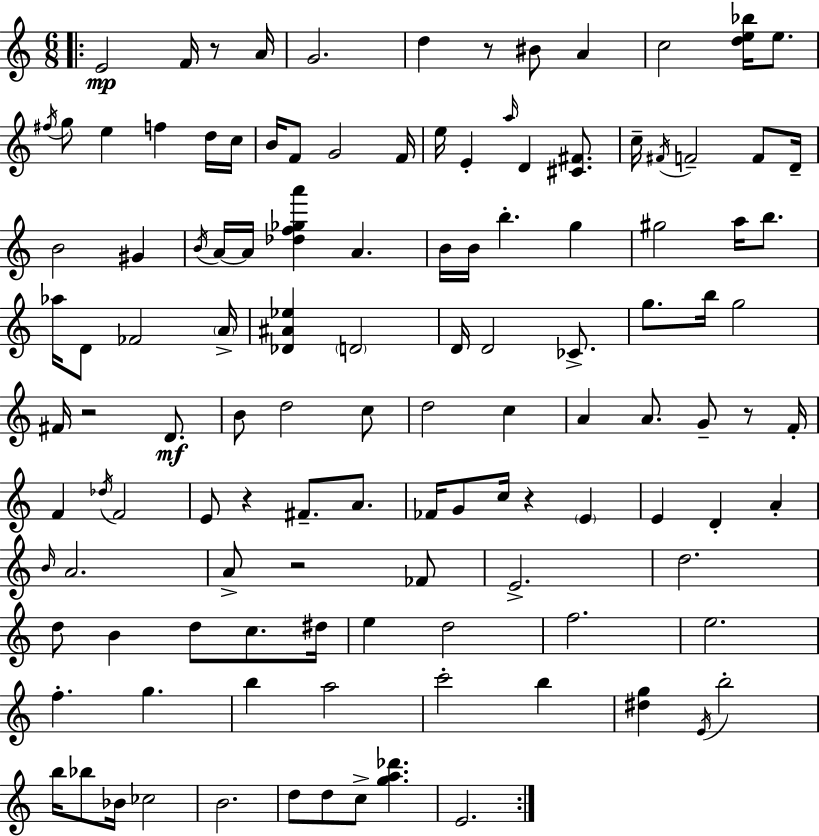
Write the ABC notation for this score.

X:1
T:
M:6/8
L:1/8
K:C
|: !mp!E4 F/2 z A/2 | G6 | d2 z ^B A2 | c4 [de_b]/2 e3/2 |
{/^f/2} g e2 =f2 d/2 c/2 | B/2 F G4 F/2 | e/2 .E2 {a/2} D2 [^C^F]3/2 | !tenuto!c/2 {/^F/2} !tenuto!=F4 =F !tenuto!D/2 |
B4 ^G2 | {/B/2} A/2- A/2 [_df_ga']2 A3 | B/2 B/2 .b3 g2 | ^g4 a/2 b3/2 |
_a/2 D _F4 !accent!=A/2 | [_D^A_e]2 =D4 | D/2 D4 !accent!_C3/2 | g3/2 b/2 g4 |
^F/2 z4 !mf!D3/2 | B d4 c | d4 c2 | A2 A3/2 !tenuto!G z .F/2 |
F2 {/_d/2} F4 | E z2 !tenuto!^F3/2 A3/2 | _F/2 G c/2 z2 E2 | E2 .D2 .A2 |
{B/2} A6 | !accent!A z4 _F | !accent!E6 | d6 |
d B2 d c3/2 ^d/2 | e2 d4 | f6 | e6 |
.f3 g3 | b2 a4 | .c'4 b2 | [^dg]2 {/E/2} .b4 |
b/2 _b _B/2 _c4 | B6 | d d !accent!c [ga_d']3 | E6 :|